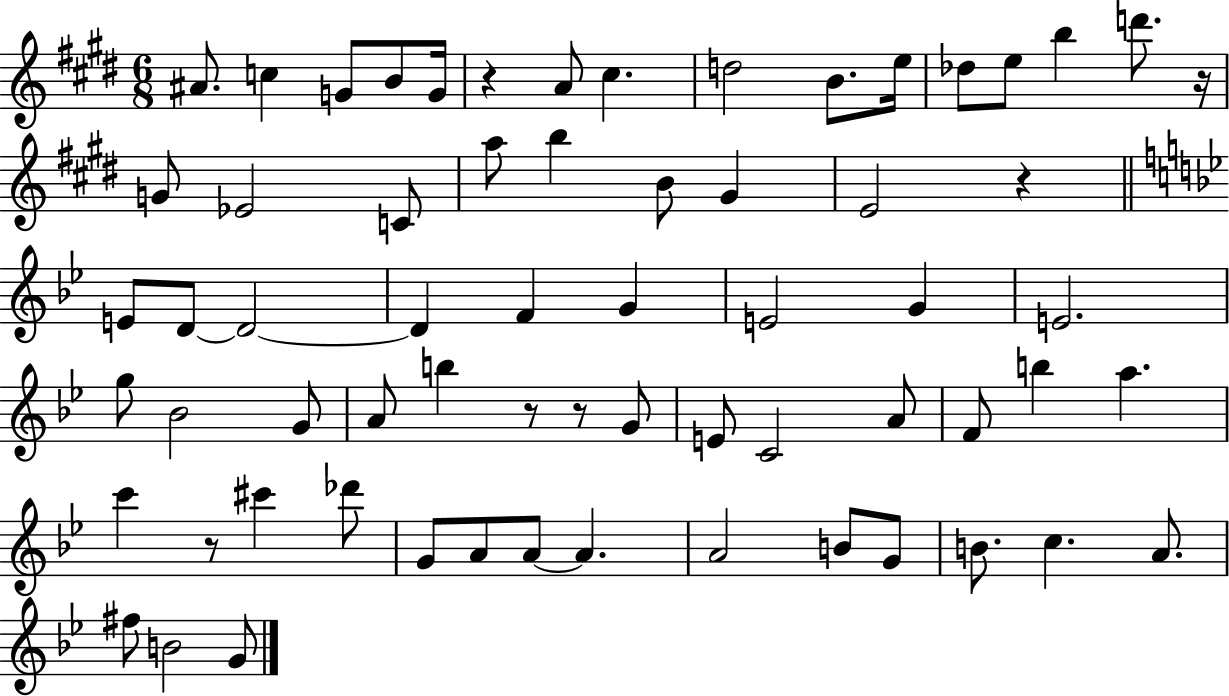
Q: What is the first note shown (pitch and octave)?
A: A#4